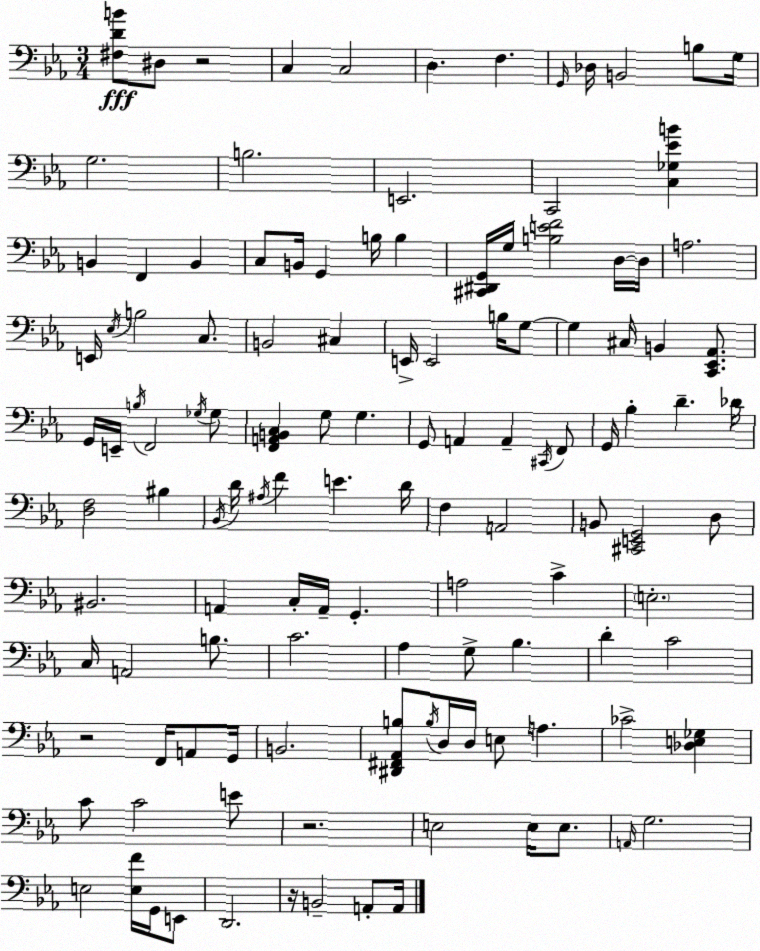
X:1
T:
M:3/4
L:1/8
K:Eb clef=bass
!fff![^F,D=B] ^D, z4 | C,2 C,4 | D,3 F,3 | {G,,/2} _D,/2 =B,,4 =B, G,/2 |
G,6 | =B,6 | =E,,6 | C,,4 [C,_G,E=B]2 |
=B,,2 F,,2 =B,,2 | C, =B,,/2 G,,2 =B,/2 =B,2 | [^C,,^D,,G,,]/2 G,/2 [=B,=EF]4 =D,/2- =D,/2 | =A,6 |
=E,,/2 {/_E,/2} =B,4 C,3/2 | =B,,4 ^C,2 | !accent!=E,,/2 =E,,4 =B,/2 G,- | G,2 ^C,/2 =B,,2 [=C,,E,,A,,]3/2 |
G,,/2 !tenuto!=E,,/2 {/=B,/2} F,,4 {/_G,/2} _G, | [F,,=A,,=B,,C,]2 G, G,3 | G,, =A,,2 !tenuto!=A,,2 {/^C,,/2} F,, | G,,/2 .B,2 !tenuto!D3 _D/2 |
[D,F,]4 ^B,2 | {/B,,/2} D/2 {/^A,/2} F2 =E3 D/2 | F,2 =A,,4 | =B,, [^C,,=E,,G,,]4 D, |
^B,,6 | =A,,2 .C,/2 !tenuto!=A,,/2 .G,,3 | =A,4 !accent!C2 | .=E,6 |
C,/2 =A,,4 =B,3/2 | C6 | A,2 !accent!G, B,3 | .D2 C4 |
z4 F,,/2 =A,, G,,/2 | =B,,6 | [^D,,^F,,A,,=B,] {/=B,/2} =D,/2 =D,/2 =E, =A,3 | !accent!_C4 [_D,=E,_G,]2 |
C C4 =E | z6 | =E,4 =E,/2 =E,3/2 | {=A,,/2} G,6 |
=E,4 [=E,F]/2 G,,/2 =E,, | D,,6 | z/2 !tenuto!=B,,4 .=A,, =A,,/2 |]